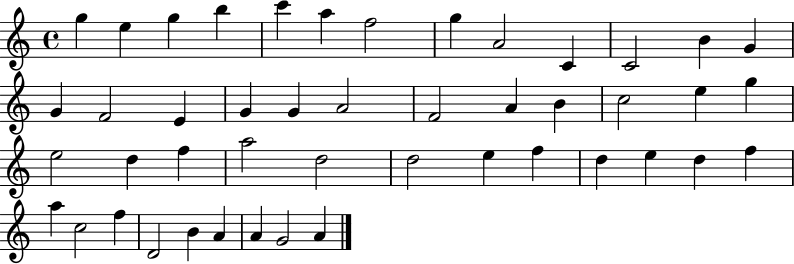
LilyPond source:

{
  \clef treble
  \time 4/4
  \defaultTimeSignature
  \key c \major
  g''4 e''4 g''4 b''4 | c'''4 a''4 f''2 | g''4 a'2 c'4 | c'2 b'4 g'4 | \break g'4 f'2 e'4 | g'4 g'4 a'2 | f'2 a'4 b'4 | c''2 e''4 g''4 | \break e''2 d''4 f''4 | a''2 d''2 | d''2 e''4 f''4 | d''4 e''4 d''4 f''4 | \break a''4 c''2 f''4 | d'2 b'4 a'4 | a'4 g'2 a'4 | \bar "|."
}